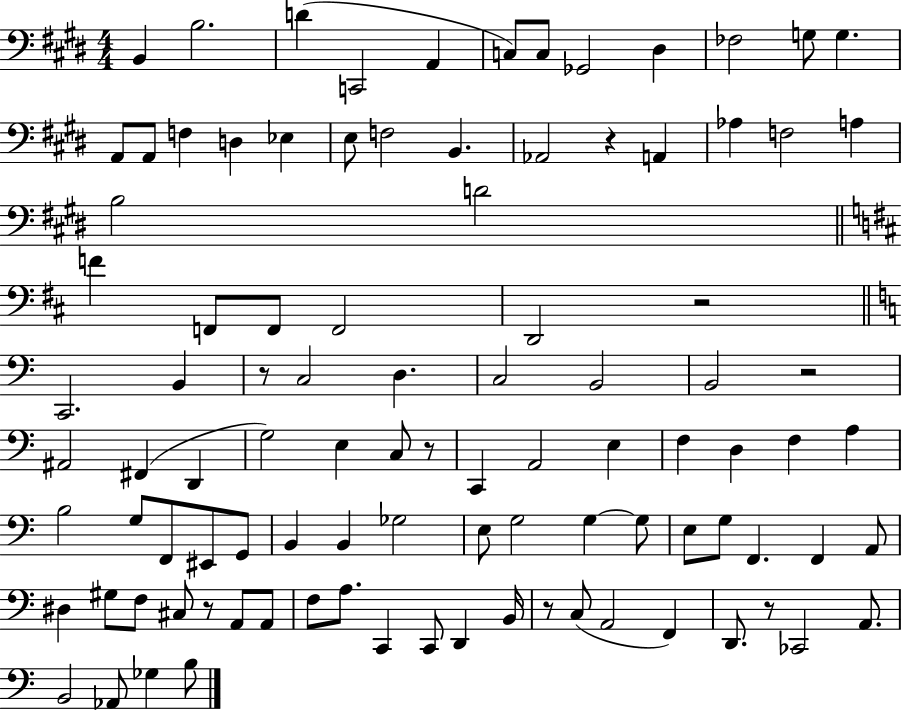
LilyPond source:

{
  \clef bass
  \numericTimeSignature
  \time 4/4
  \key e \major
  b,4 b2. | d'4( c,2 a,4 | c8) c8 ges,2 dis4 | fes2 g8 g4. | \break a,8 a,8 f4 d4 ees4 | e8 f2 b,4. | aes,2 r4 a,4 | aes4 f2 a4 | \break b2 d'2 | \bar "||" \break \key b \minor f'4 f,8 f,8 f,2 | d,2 r2 | \bar "||" \break \key c \major c,2. b,4 | r8 c2 d4. | c2 b,2 | b,2 r2 | \break ais,2 fis,4( d,4 | g2) e4 c8 r8 | c,4 a,2 e4 | f4 d4 f4 a4 | \break b2 g8 f,8 eis,8 g,8 | b,4 b,4 ges2 | e8 g2 g4~ g8 | e8 g8 f,4. f,4 a,8 | \break dis4 gis8 f8 cis8 r8 a,8 a,8 | f8 a8. c,4 c,8 d,4 b,16 | r8 c8( a,2 f,4) | d,8. r8 ces,2 a,8. | \break b,2 aes,8 ges4 b8 | \bar "|."
}